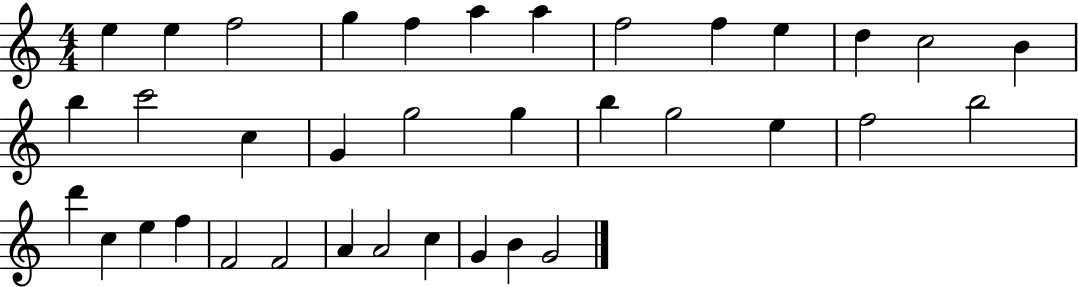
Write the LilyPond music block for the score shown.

{
  \clef treble
  \numericTimeSignature
  \time 4/4
  \key c \major
  e''4 e''4 f''2 | g''4 f''4 a''4 a''4 | f''2 f''4 e''4 | d''4 c''2 b'4 | \break b''4 c'''2 c''4 | g'4 g''2 g''4 | b''4 g''2 e''4 | f''2 b''2 | \break d'''4 c''4 e''4 f''4 | f'2 f'2 | a'4 a'2 c''4 | g'4 b'4 g'2 | \break \bar "|."
}